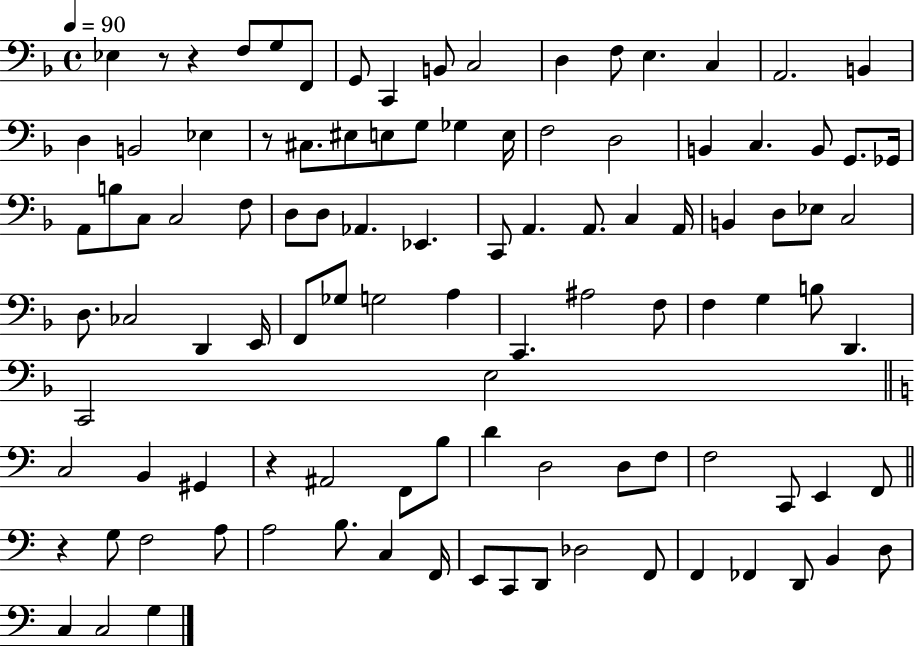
{
  \clef bass
  \time 4/4
  \defaultTimeSignature
  \key f \major
  \tempo 4 = 90
  ees4 r8 r4 f8 g8 f,8 | g,8 c,4 b,8 c2 | d4 f8 e4. c4 | a,2. b,4 | \break d4 b,2 ees4 | r8 cis8. eis8 e8 g8 ges4 e16 | f2 d2 | b,4 c4. b,8 g,8. ges,16 | \break a,8 b8 c8 c2 f8 | d8 d8 aes,4. ees,4. | c,8 a,4. a,8. c4 a,16 | b,4 d8 ees8 c2 | \break d8. ces2 d,4 e,16 | f,8 ges8 g2 a4 | c,4. ais2 f8 | f4 g4 b8 d,4. | \break c,2 e2 | \bar "||" \break \key c \major c2 b,4 gis,4 | r4 ais,2 f,8 b8 | d'4 d2 d8 f8 | f2 c,8 e,4 f,8 | \break \bar "||" \break \key c \major r4 g8 f2 a8 | a2 b8. c4 f,16 | e,8 c,8 d,8 des2 f,8 | f,4 fes,4 d,8 b,4 d8 | \break c4 c2 g4 | \bar "|."
}